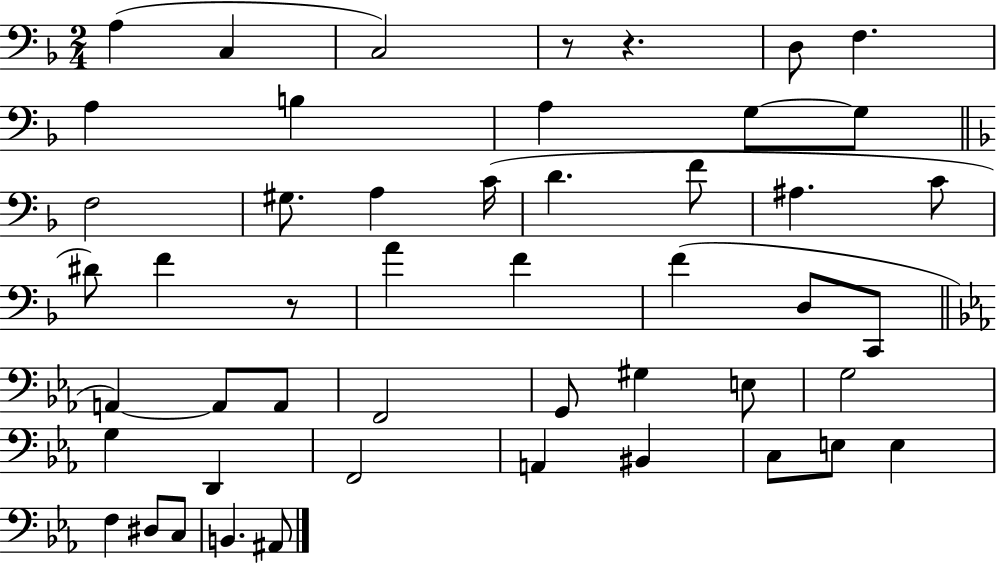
{
  \clef bass
  \numericTimeSignature
  \time 2/4
  \key f \major
  a4( c4 | c2) | r8 r4. | d8 f4. | \break a4 b4 | a4 g8~ g8 | \bar "||" \break \key f \major f2 | gis8. a4 c'16( | d'4. f'8 | ais4. c'8 | \break dis'8) f'4 r8 | a'4 f'4 | f'4( d8 c,8 | \bar "||" \break \key ees \major a,4~) a,8 a,8 | f,2 | g,8 gis4 e8 | g2 | \break g4 d,4 | f,2 | a,4 bis,4 | c8 e8 e4 | \break f4 dis8 c8 | b,4. ais,8 | \bar "|."
}